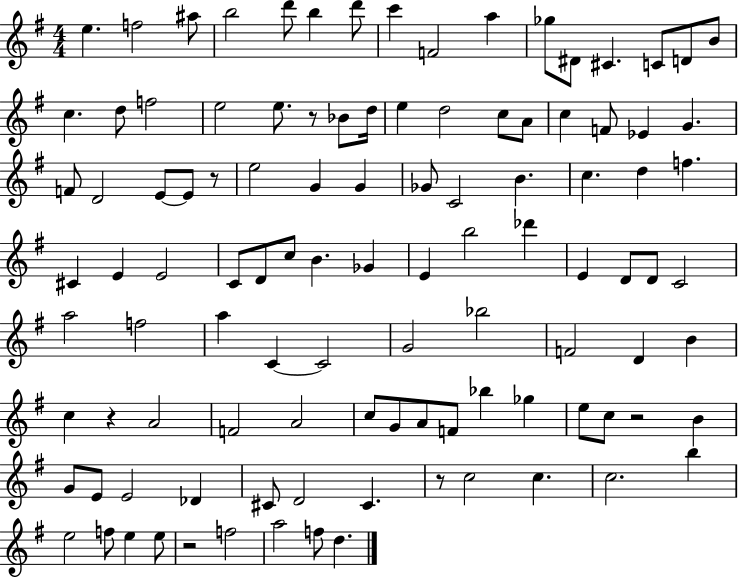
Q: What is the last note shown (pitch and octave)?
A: D5